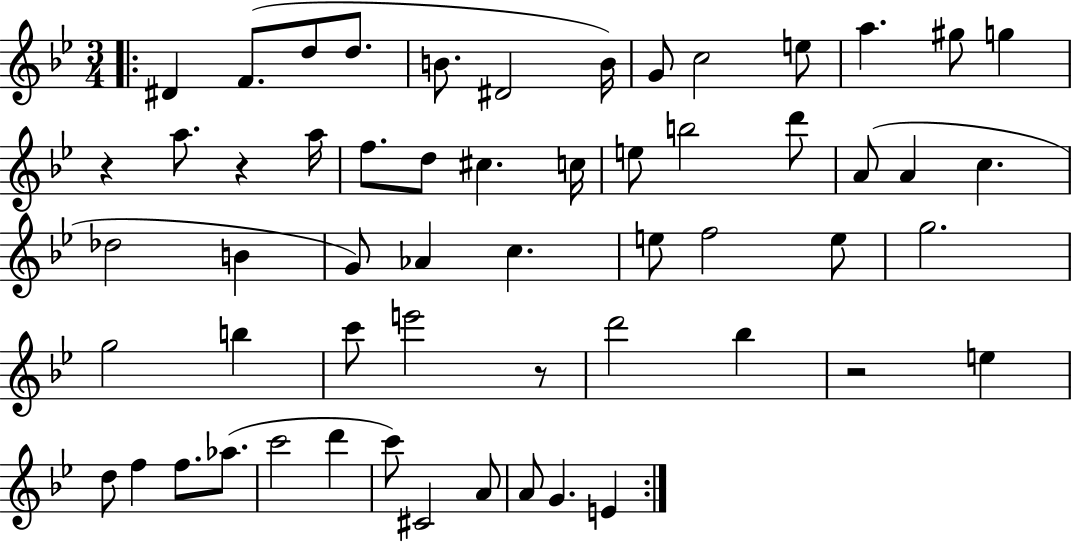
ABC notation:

X:1
T:
M:3/4
L:1/8
K:Bb
|: ^D2 (F3/2 =d =d3/2 | =B3/2 ^D4 =B/2) | G c4 =e | a3 ^g =g2 |
z2 a3/2 z2 a/2 | f3/2 d ^c3 =c/2 | =e =b4 d' | (A A2 c3 |
_d4 =B2 | G) _A2 c3 | =e f4 =e | g6 |
g4 =b2 | c' =e'4 z | d'4 b2 | z4 =e2 |
d f2 f3/2 (_a3/2 | c'4 d'2 | c') ^C4 A | A G3 =E2 :|